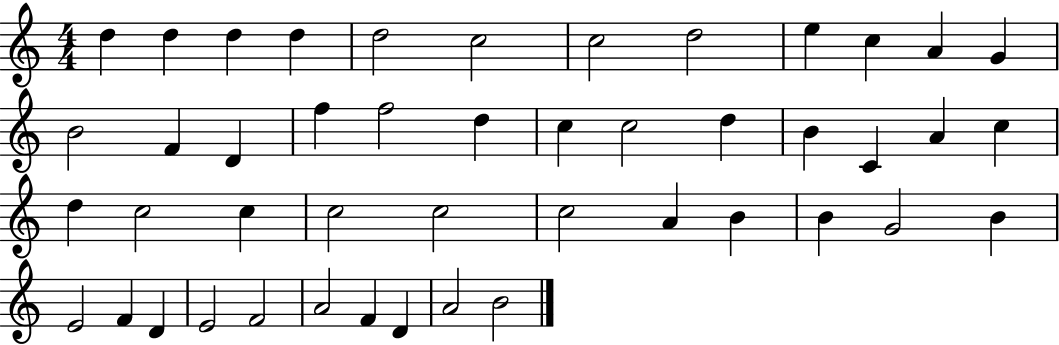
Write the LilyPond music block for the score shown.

{
  \clef treble
  \numericTimeSignature
  \time 4/4
  \key c \major
  d''4 d''4 d''4 d''4 | d''2 c''2 | c''2 d''2 | e''4 c''4 a'4 g'4 | \break b'2 f'4 d'4 | f''4 f''2 d''4 | c''4 c''2 d''4 | b'4 c'4 a'4 c''4 | \break d''4 c''2 c''4 | c''2 c''2 | c''2 a'4 b'4 | b'4 g'2 b'4 | \break e'2 f'4 d'4 | e'2 f'2 | a'2 f'4 d'4 | a'2 b'2 | \break \bar "|."
}